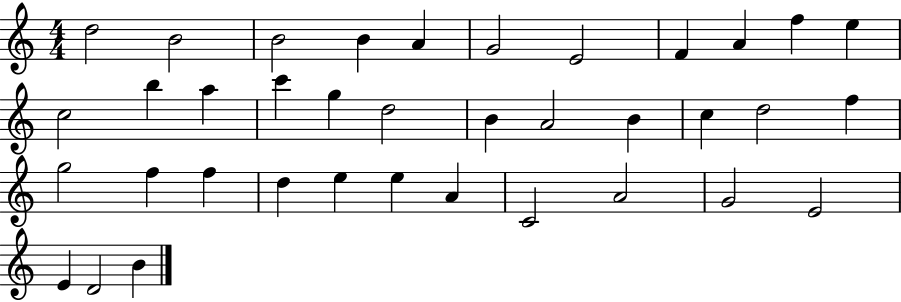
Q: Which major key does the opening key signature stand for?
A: C major